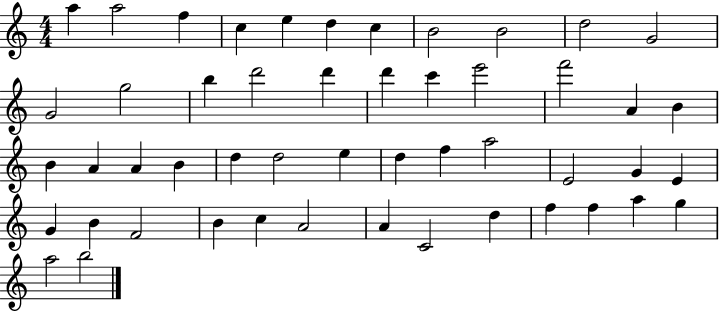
X:1
T:
M:4/4
L:1/8
K:C
a2 a4 f2 | c2 e2 d2 c2 | B4 B4 | d4 G4 |
G4 g4 | b2 d'4 d'2 | d'2 c'2 e'4 | f'4 A2 B2 |
B2 A2 A2 B2 | d2 d4 e2 | d2 f2 a4 | E4 G2 E2 |
G2 B2 F4 | B2 c2 A4 | A2 C4 d2 | f2 f2 a2 g2 |
a4 b4 |]